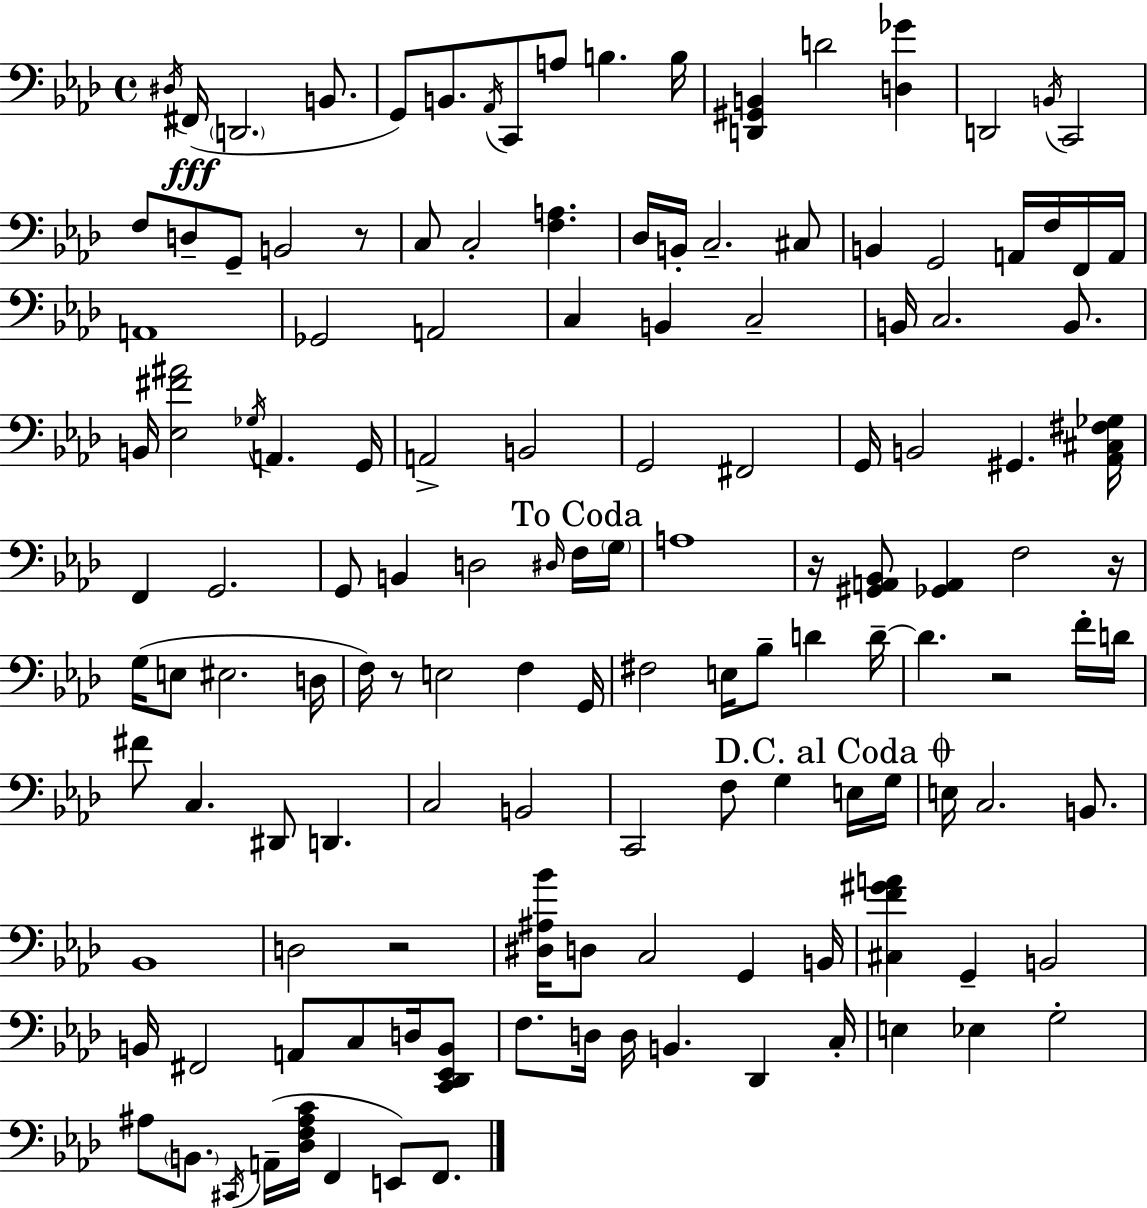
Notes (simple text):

{D#3/s} F#2/s D2/h. B2/e. G2/e B2/e. {Ab2/s} C2/e A3/e B3/q. B3/s [D2,G#2,B2]/q D4/h [D3,Gb4]/q D2/h {B2/s} C2/h F3/e D3/e G2/e B2/h R/e C3/e C3/h [F3,A3]/q. Db3/s B2/s C3/h. C#3/e B2/q G2/h A2/s F3/s F2/s A2/s A2/w Gb2/h A2/h C3/q B2/q C3/h B2/s C3/h. B2/e. B2/s [Eb3,F#4,A#4]/h {Gb3/s} A2/q. G2/s A2/h B2/h G2/h F#2/h G2/s B2/h G#2/q. [Ab2,C#3,F#3,Gb3]/s F2/q G2/h. G2/e B2/q D3/h {D#3/s} F3/s G3/s A3/w R/s [G#2,A2,Bb2]/e [Gb2,A2]/q F3/h R/s G3/s E3/e E#3/h. D3/s F3/s R/e E3/h F3/q G2/s F#3/h E3/s Bb3/e D4/q D4/s D4/q. R/h F4/s D4/s F#4/e C3/q. D#2/e D2/q. C3/h B2/h C2/h F3/e G3/q E3/s G3/s E3/s C3/h. B2/e. Bb2/w D3/h R/h [D#3,A#3,Bb4]/s D3/e C3/h G2/q B2/s [C#3,F4,G#4,A4]/q G2/q B2/h B2/s F#2/h A2/e C3/e D3/s [C2,Db2,Eb2,B2]/e F3/e. D3/s D3/s B2/q. Db2/q C3/s E3/q Eb3/q G3/h A#3/e B2/e. {C#2/s} A2/s [Db3,F3,A#3,C4]/s F2/q E2/e F2/e.